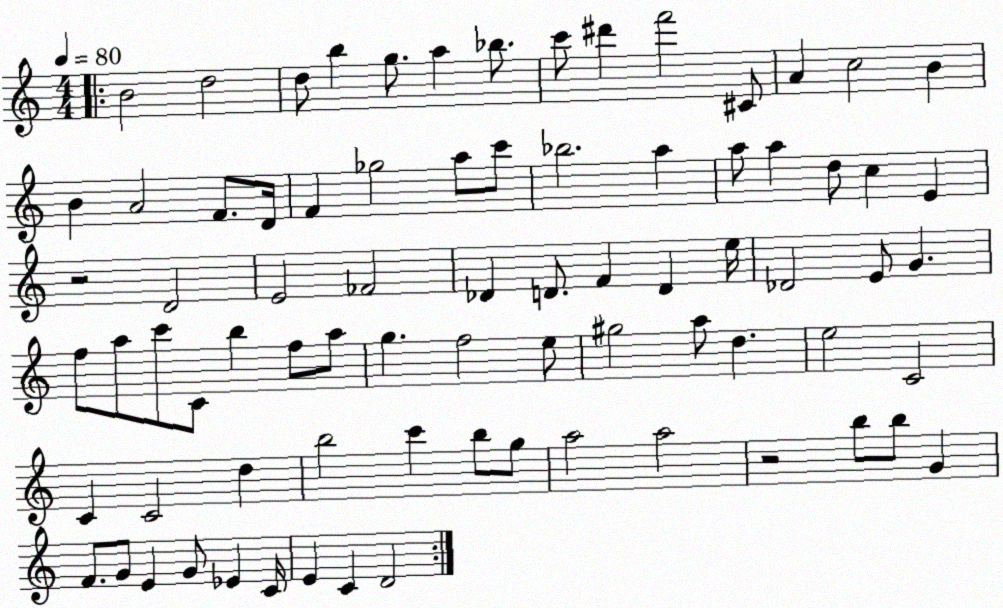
X:1
T:
M:4/4
L:1/8
Q:1/4=80
K:C
|: B4 d4 | d b2 g3/2 a2 _b3/2 | c' ^d'2 f'4 ^C | A2 c4 B2 |
B2 A4 F3/2 D/2 | F2 _g4 a c' | _b6 a2 | a a2 d c2 E2 |
z4 D4 | E4 _F4 | _D2 =D3/2 F2 =D2 e/2 | _D4 E G3 |
f a c' C b2 f a | g3 f4 e | ^g4 a d3 | e4 C4 |
C2 C4 d2 | b4 c'2 b g | a4 a4 | z4 b b G2 |
F3/2 G E2 G _E2 C/2 | E2 C2 D4 :|